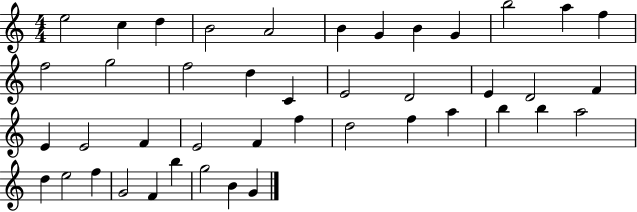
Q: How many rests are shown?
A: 0